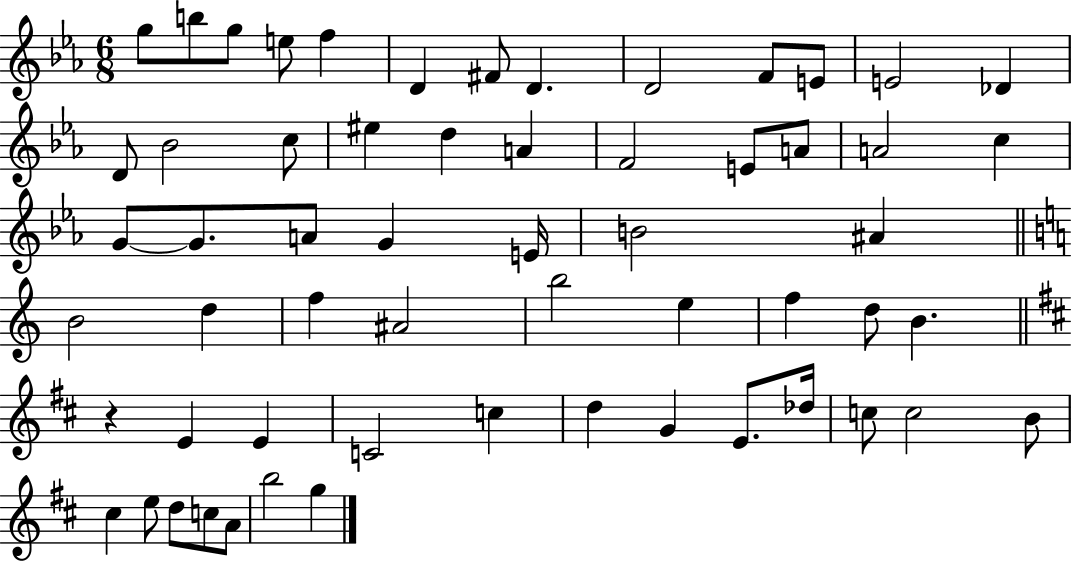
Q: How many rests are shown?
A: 1